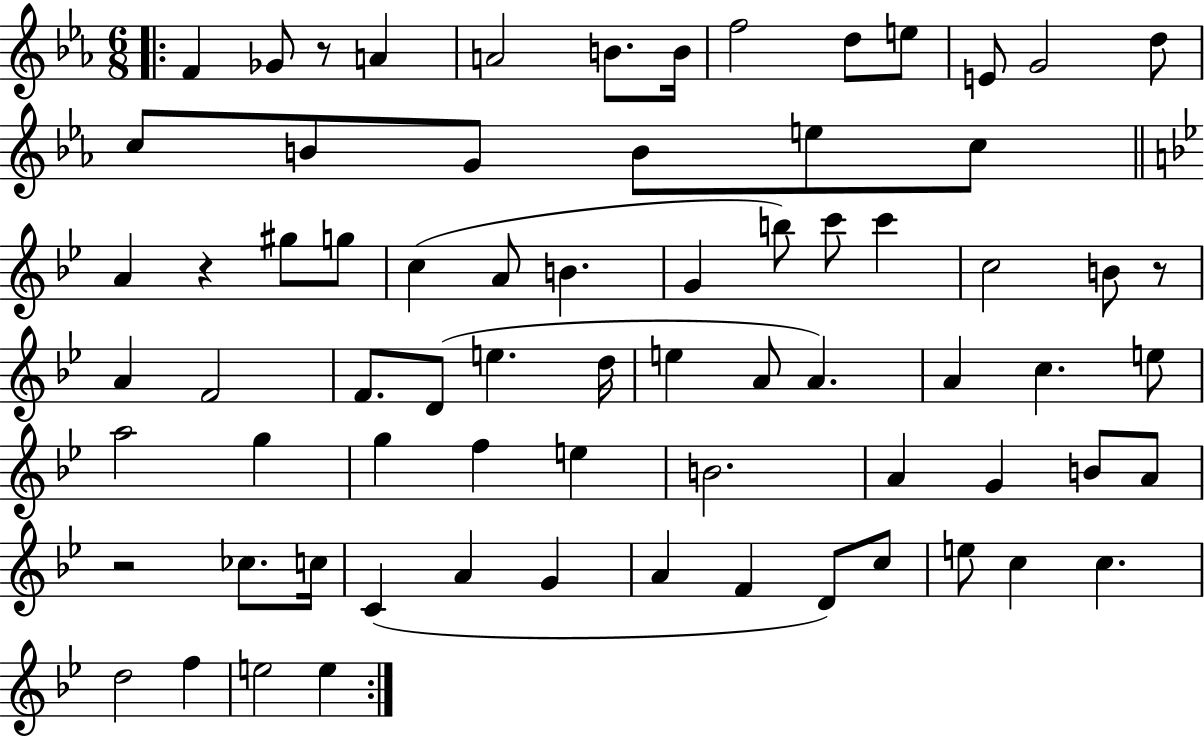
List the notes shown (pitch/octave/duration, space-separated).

F4/q Gb4/e R/e A4/q A4/h B4/e. B4/s F5/h D5/e E5/e E4/e G4/h D5/e C5/e B4/e G4/e B4/e E5/e C5/e A4/q R/q G#5/e G5/e C5/q A4/e B4/q. G4/q B5/e C6/e C6/q C5/h B4/e R/e A4/q F4/h F4/e. D4/e E5/q. D5/s E5/q A4/e A4/q. A4/q C5/q. E5/e A5/h G5/q G5/q F5/q E5/q B4/h. A4/q G4/q B4/e A4/e R/h Cb5/e. C5/s C4/q A4/q G4/q A4/q F4/q D4/e C5/e E5/e C5/q C5/q. D5/h F5/q E5/h E5/q